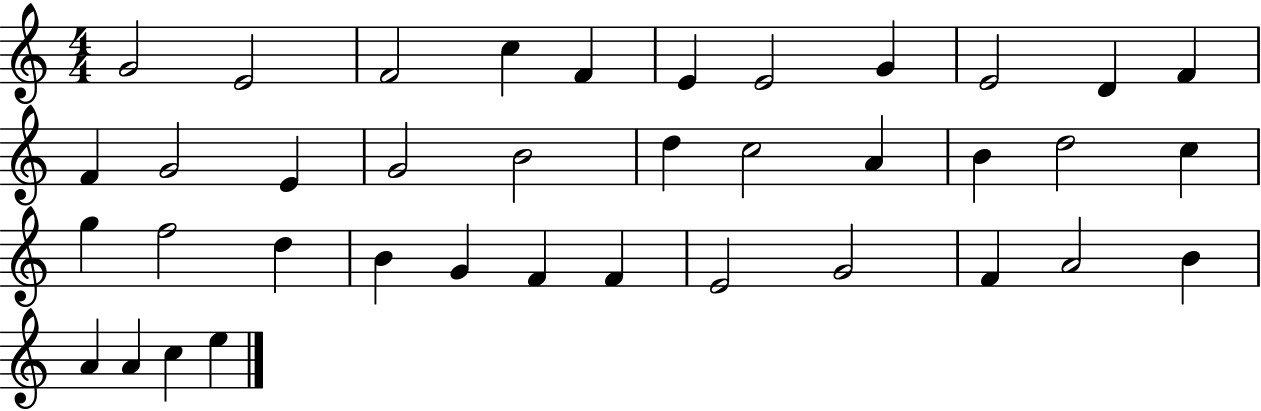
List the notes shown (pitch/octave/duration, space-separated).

G4/h E4/h F4/h C5/q F4/q E4/q E4/h G4/q E4/h D4/q F4/q F4/q G4/h E4/q G4/h B4/h D5/q C5/h A4/q B4/q D5/h C5/q G5/q F5/h D5/q B4/q G4/q F4/q F4/q E4/h G4/h F4/q A4/h B4/q A4/q A4/q C5/q E5/q